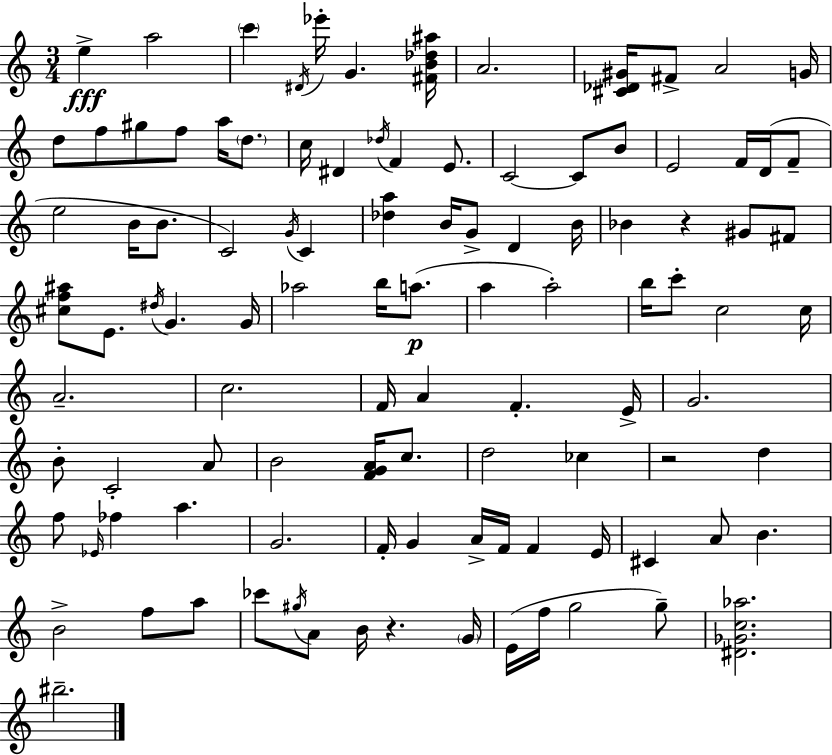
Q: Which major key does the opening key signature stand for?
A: C major